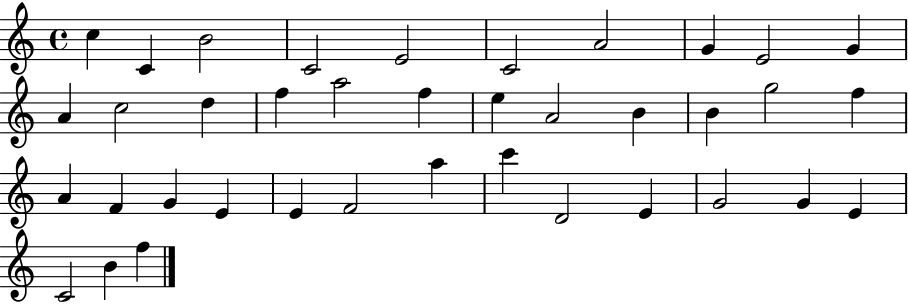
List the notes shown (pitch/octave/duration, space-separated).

C5/q C4/q B4/h C4/h E4/h C4/h A4/h G4/q E4/h G4/q A4/q C5/h D5/q F5/q A5/h F5/q E5/q A4/h B4/q B4/q G5/h F5/q A4/q F4/q G4/q E4/q E4/q F4/h A5/q C6/q D4/h E4/q G4/h G4/q E4/q C4/h B4/q F5/q